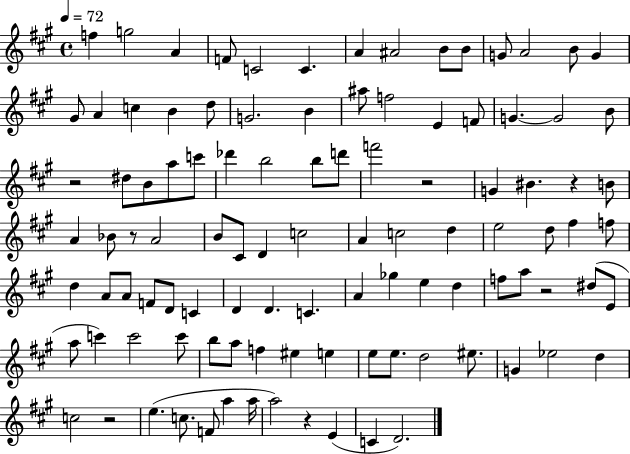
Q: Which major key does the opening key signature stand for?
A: A major